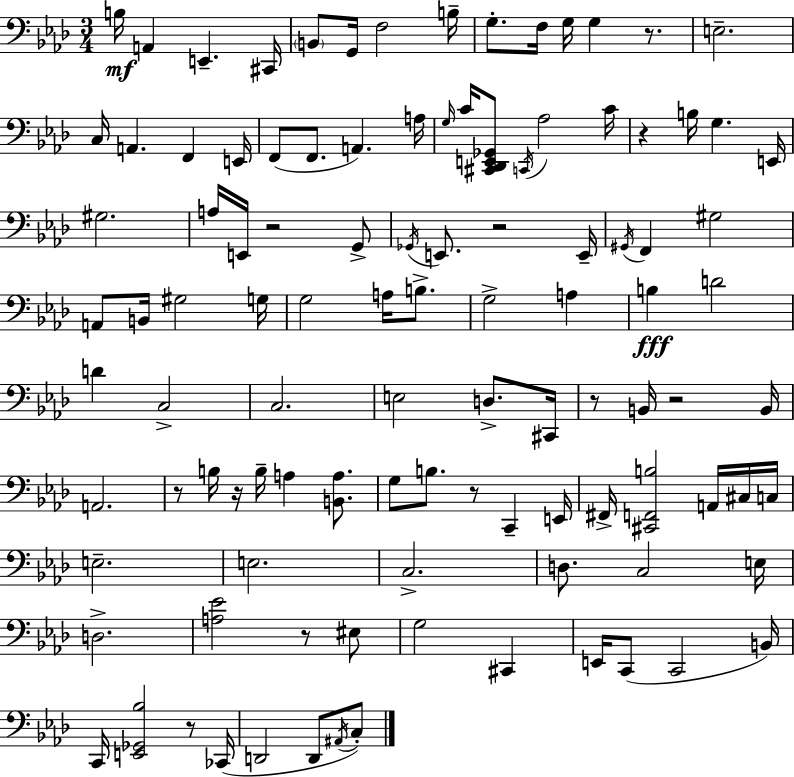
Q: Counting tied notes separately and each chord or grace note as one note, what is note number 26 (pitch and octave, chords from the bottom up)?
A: Ab3